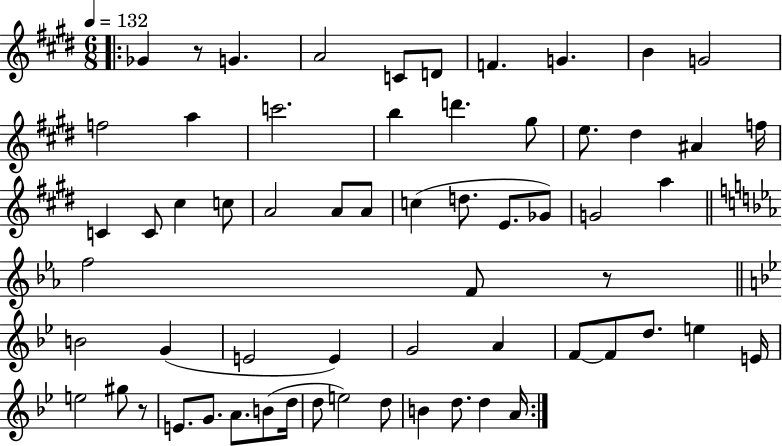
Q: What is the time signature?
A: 6/8